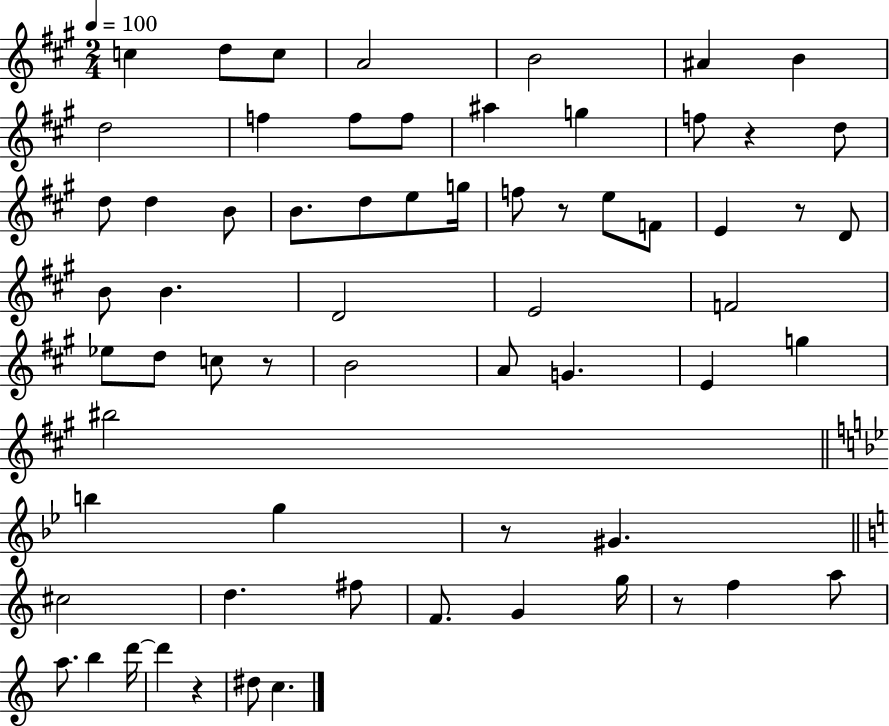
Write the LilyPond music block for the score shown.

{
  \clef treble
  \numericTimeSignature
  \time 2/4
  \key a \major
  \tempo 4 = 100
  c''4 d''8 c''8 | a'2 | b'2 | ais'4 b'4 | \break d''2 | f''4 f''8 f''8 | ais''4 g''4 | f''8 r4 d''8 | \break d''8 d''4 b'8 | b'8. d''8 e''8 g''16 | f''8 r8 e''8 f'8 | e'4 r8 d'8 | \break b'8 b'4. | d'2 | e'2 | f'2 | \break ees''8 d''8 c''8 r8 | b'2 | a'8 g'4. | e'4 g''4 | \break bis''2 | \bar "||" \break \key bes \major b''4 g''4 | r8 gis'4. | \bar "||" \break \key c \major cis''2 | d''4. fis''8 | f'8. g'4 g''16 | r8 f''4 a''8 | \break a''8. b''4 d'''16~ | d'''4 r4 | dis''8 c''4. | \bar "|."
}